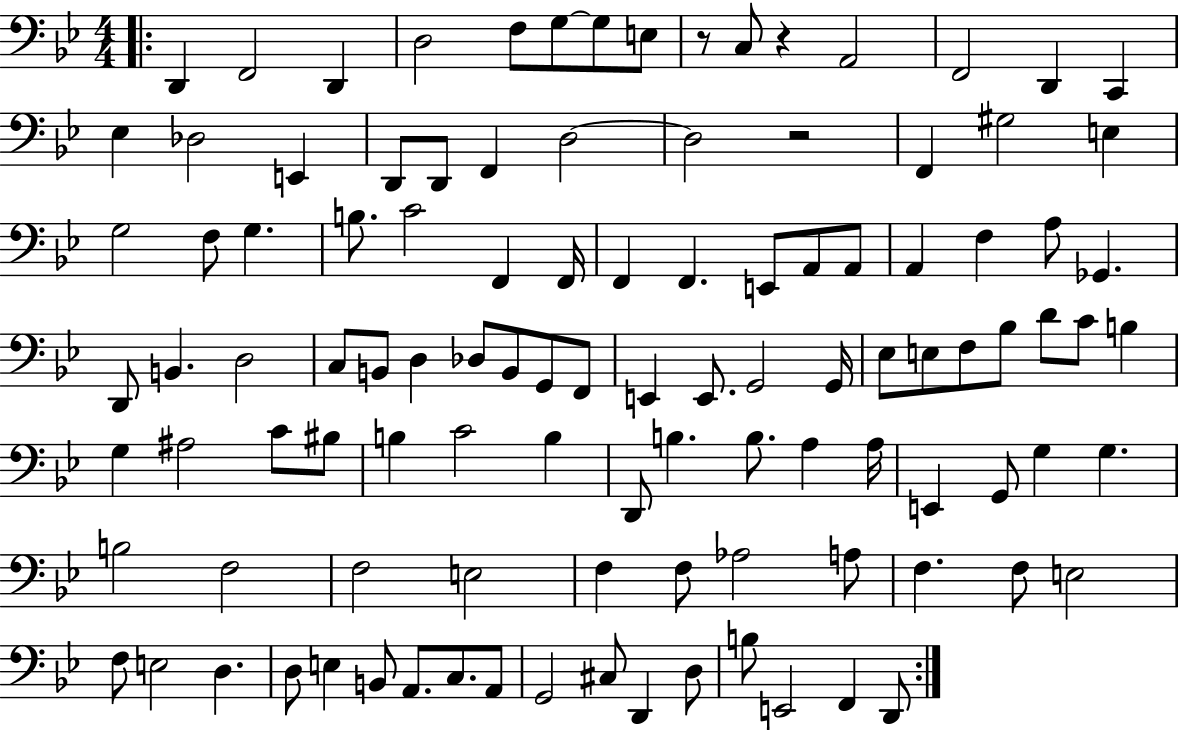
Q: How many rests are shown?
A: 3